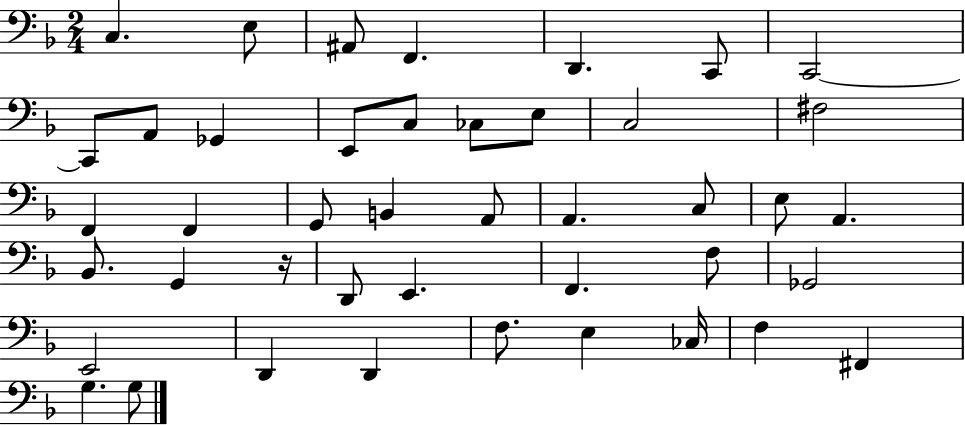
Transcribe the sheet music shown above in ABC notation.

X:1
T:
M:2/4
L:1/8
K:F clef=bass
C,3 E, | ^A,, F,,3 | D,,3 C,, | C,,4- |
C,, A,, _G,,2 | E,, C, _C, E, | C,4 | ^F,4 |
F,,2 F,,2 | G,, =B,,2 A,, | A,,3 C, | E, A,,3 |
B,,3/2 G,,2 z/2 | D,, E,,3 | F,,3 F, | _G,,4 |
E,,4 | D,,2 D,,2 | F,3/2 E,2 _C,/2 | F,2 ^F,,2 |
G,3 G, |]